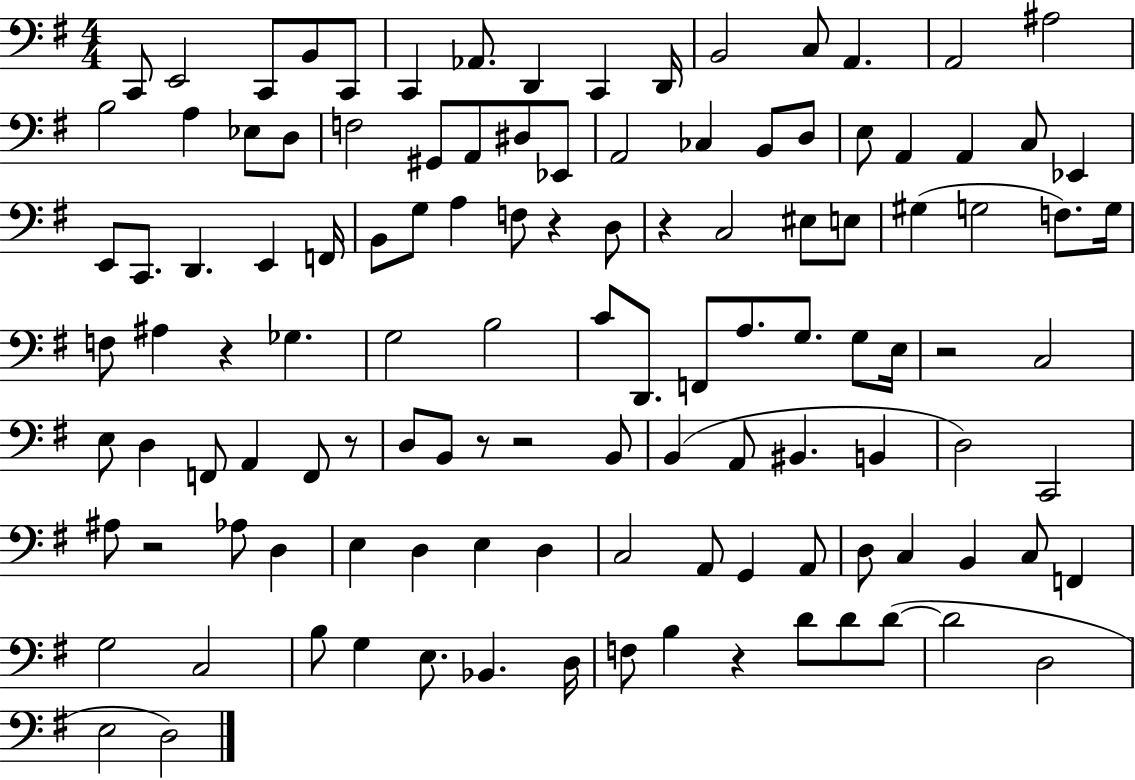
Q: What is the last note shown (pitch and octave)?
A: D3